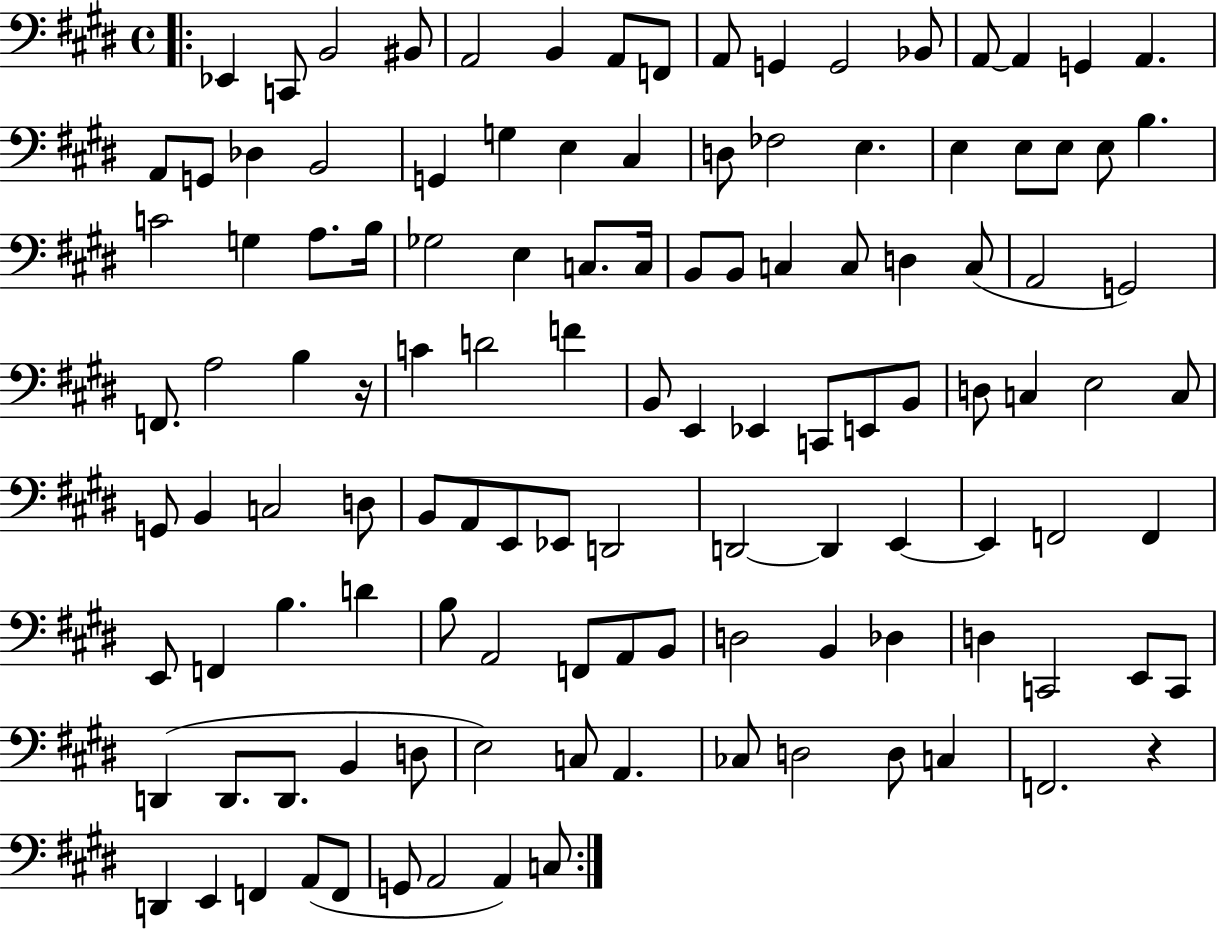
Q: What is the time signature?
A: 4/4